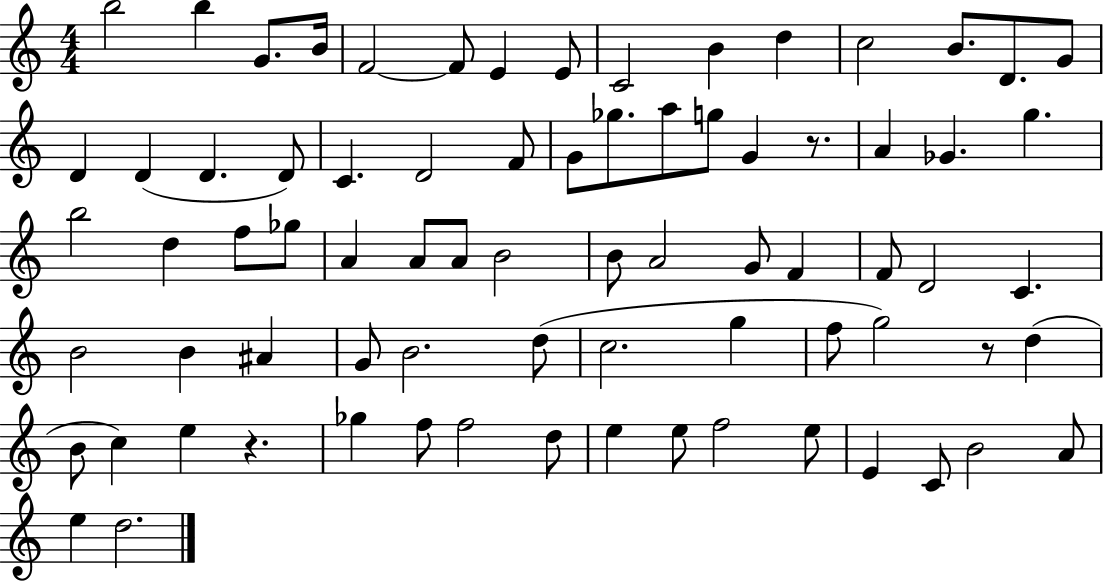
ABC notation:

X:1
T:
M:4/4
L:1/8
K:C
b4 b2 G3/2 B/2 | F4- F E2 E | C4 B2 d2 | c4 B3/2 D3/2 G |
D2 (D2 D3 D) | C3 D4 F | G _g3/2 a =g =G2 z3/2 | A2 _G3 =g3 |
b4 d2 f _g | A2 A A B4 | B A4 G F2 | F D4 C3 |
B4 B2 ^A2 | G B6 (d | c6 g2 | f g4) z (d2 |
B c2) e2 z3 | _g2 f f4 d | e2 e f4 e | E2 C B4 A |
e2 d6 |]